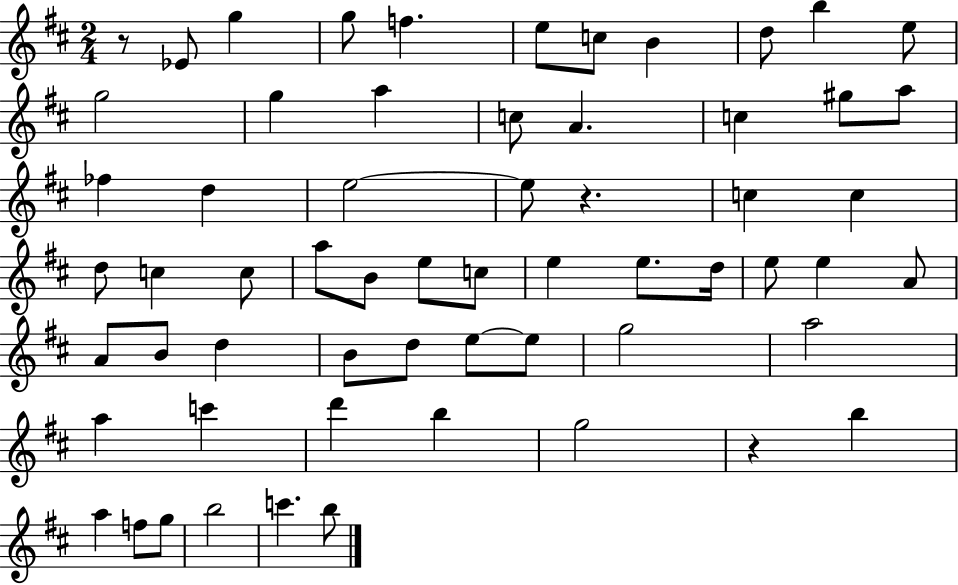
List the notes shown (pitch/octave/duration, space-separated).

R/e Eb4/e G5/q G5/e F5/q. E5/e C5/e B4/q D5/e B5/q E5/e G5/h G5/q A5/q C5/e A4/q. C5/q G#5/e A5/e Fb5/q D5/q E5/h E5/e R/q. C5/q C5/q D5/e C5/q C5/e A5/e B4/e E5/e C5/e E5/q E5/e. D5/s E5/e E5/q A4/e A4/e B4/e D5/q B4/e D5/e E5/e E5/e G5/h A5/h A5/q C6/q D6/q B5/q G5/h R/q B5/q A5/q F5/e G5/e B5/h C6/q. B5/e